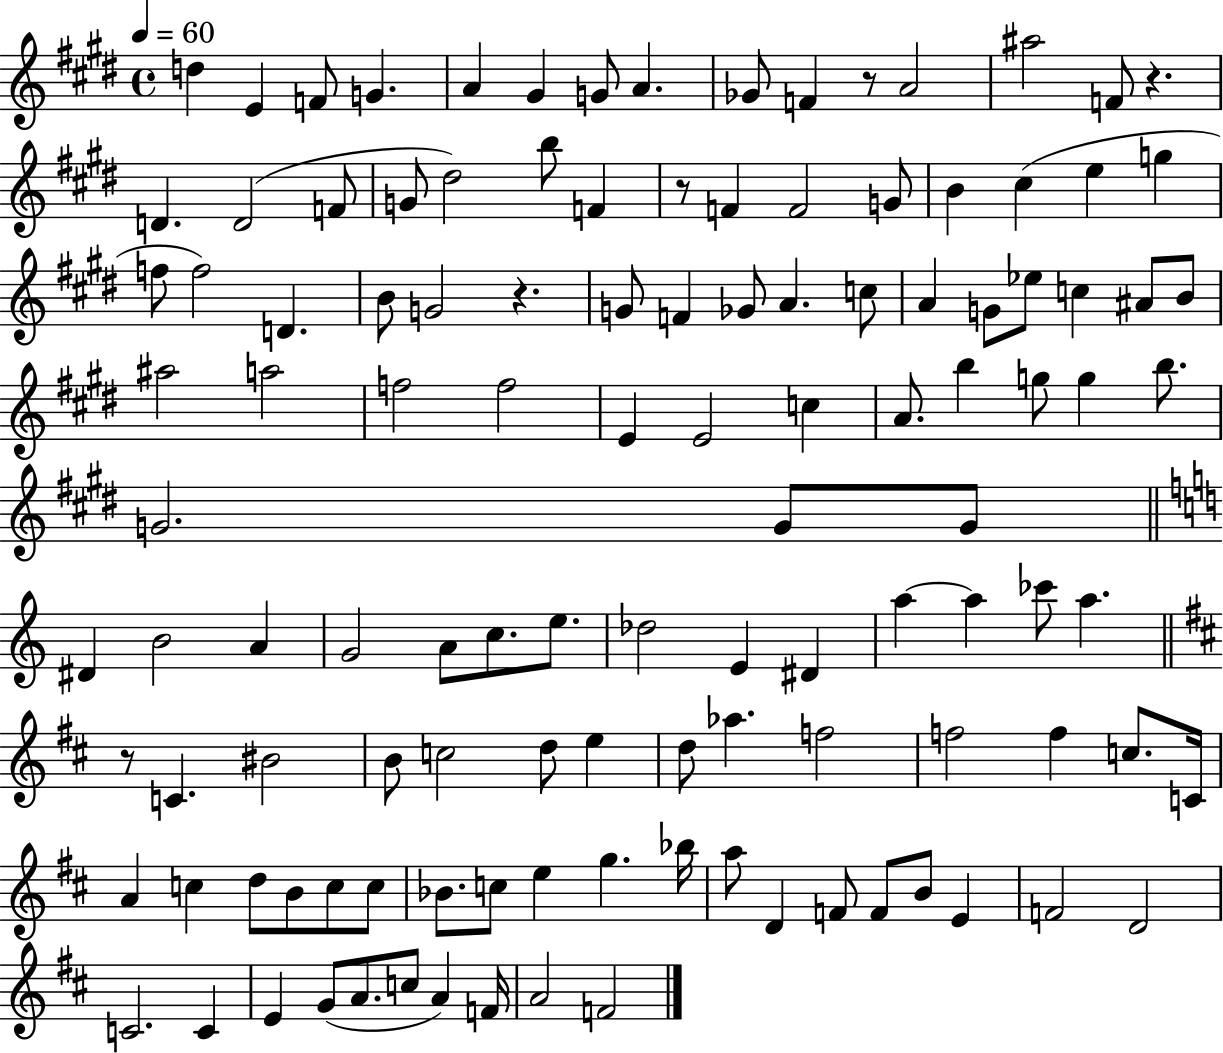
X:1
T:
M:C
L:1/8
Q:1/4=60
K:E
=d2 E2 =F =G3 | A2 G2 =G A3 | _G =F2 z A4 | ^a4 =F z3 |
=D3 (=D4 =F | =G d4) b =F2 | z =F2 =F4 =G | B2 (c2 e2 =g2 |
=f =f4) =D3 | B =G4 z3 | =G =F2 _G A3 =c | A2 =G _e =c2 ^A B |
^a4 =a4 | =f4 =f4 | E2 E4 =c2 | A3/2 b2 =g =g2 b3/2 |
=G6 =G =G ||
K:Am
^D2 B4 A2 | G4 A c3/2 e3/2 | _d4 E2 ^D2 | a2- a2 _c' a3 ||
K:D
z =C3 ^B4 | B =c4 d e2 | d _a3 =f4 | =f4 =f2 =c3/2 =C/2 |
A2 =c2 d B =c =c | _B3/2 =c e2 g3 _b/2 | a D2 =F =F B E2 | =F4 D4 |
=C6 =C2 | E2 (G A3/2 =c A2) =F/2 | A4 =F4 |]